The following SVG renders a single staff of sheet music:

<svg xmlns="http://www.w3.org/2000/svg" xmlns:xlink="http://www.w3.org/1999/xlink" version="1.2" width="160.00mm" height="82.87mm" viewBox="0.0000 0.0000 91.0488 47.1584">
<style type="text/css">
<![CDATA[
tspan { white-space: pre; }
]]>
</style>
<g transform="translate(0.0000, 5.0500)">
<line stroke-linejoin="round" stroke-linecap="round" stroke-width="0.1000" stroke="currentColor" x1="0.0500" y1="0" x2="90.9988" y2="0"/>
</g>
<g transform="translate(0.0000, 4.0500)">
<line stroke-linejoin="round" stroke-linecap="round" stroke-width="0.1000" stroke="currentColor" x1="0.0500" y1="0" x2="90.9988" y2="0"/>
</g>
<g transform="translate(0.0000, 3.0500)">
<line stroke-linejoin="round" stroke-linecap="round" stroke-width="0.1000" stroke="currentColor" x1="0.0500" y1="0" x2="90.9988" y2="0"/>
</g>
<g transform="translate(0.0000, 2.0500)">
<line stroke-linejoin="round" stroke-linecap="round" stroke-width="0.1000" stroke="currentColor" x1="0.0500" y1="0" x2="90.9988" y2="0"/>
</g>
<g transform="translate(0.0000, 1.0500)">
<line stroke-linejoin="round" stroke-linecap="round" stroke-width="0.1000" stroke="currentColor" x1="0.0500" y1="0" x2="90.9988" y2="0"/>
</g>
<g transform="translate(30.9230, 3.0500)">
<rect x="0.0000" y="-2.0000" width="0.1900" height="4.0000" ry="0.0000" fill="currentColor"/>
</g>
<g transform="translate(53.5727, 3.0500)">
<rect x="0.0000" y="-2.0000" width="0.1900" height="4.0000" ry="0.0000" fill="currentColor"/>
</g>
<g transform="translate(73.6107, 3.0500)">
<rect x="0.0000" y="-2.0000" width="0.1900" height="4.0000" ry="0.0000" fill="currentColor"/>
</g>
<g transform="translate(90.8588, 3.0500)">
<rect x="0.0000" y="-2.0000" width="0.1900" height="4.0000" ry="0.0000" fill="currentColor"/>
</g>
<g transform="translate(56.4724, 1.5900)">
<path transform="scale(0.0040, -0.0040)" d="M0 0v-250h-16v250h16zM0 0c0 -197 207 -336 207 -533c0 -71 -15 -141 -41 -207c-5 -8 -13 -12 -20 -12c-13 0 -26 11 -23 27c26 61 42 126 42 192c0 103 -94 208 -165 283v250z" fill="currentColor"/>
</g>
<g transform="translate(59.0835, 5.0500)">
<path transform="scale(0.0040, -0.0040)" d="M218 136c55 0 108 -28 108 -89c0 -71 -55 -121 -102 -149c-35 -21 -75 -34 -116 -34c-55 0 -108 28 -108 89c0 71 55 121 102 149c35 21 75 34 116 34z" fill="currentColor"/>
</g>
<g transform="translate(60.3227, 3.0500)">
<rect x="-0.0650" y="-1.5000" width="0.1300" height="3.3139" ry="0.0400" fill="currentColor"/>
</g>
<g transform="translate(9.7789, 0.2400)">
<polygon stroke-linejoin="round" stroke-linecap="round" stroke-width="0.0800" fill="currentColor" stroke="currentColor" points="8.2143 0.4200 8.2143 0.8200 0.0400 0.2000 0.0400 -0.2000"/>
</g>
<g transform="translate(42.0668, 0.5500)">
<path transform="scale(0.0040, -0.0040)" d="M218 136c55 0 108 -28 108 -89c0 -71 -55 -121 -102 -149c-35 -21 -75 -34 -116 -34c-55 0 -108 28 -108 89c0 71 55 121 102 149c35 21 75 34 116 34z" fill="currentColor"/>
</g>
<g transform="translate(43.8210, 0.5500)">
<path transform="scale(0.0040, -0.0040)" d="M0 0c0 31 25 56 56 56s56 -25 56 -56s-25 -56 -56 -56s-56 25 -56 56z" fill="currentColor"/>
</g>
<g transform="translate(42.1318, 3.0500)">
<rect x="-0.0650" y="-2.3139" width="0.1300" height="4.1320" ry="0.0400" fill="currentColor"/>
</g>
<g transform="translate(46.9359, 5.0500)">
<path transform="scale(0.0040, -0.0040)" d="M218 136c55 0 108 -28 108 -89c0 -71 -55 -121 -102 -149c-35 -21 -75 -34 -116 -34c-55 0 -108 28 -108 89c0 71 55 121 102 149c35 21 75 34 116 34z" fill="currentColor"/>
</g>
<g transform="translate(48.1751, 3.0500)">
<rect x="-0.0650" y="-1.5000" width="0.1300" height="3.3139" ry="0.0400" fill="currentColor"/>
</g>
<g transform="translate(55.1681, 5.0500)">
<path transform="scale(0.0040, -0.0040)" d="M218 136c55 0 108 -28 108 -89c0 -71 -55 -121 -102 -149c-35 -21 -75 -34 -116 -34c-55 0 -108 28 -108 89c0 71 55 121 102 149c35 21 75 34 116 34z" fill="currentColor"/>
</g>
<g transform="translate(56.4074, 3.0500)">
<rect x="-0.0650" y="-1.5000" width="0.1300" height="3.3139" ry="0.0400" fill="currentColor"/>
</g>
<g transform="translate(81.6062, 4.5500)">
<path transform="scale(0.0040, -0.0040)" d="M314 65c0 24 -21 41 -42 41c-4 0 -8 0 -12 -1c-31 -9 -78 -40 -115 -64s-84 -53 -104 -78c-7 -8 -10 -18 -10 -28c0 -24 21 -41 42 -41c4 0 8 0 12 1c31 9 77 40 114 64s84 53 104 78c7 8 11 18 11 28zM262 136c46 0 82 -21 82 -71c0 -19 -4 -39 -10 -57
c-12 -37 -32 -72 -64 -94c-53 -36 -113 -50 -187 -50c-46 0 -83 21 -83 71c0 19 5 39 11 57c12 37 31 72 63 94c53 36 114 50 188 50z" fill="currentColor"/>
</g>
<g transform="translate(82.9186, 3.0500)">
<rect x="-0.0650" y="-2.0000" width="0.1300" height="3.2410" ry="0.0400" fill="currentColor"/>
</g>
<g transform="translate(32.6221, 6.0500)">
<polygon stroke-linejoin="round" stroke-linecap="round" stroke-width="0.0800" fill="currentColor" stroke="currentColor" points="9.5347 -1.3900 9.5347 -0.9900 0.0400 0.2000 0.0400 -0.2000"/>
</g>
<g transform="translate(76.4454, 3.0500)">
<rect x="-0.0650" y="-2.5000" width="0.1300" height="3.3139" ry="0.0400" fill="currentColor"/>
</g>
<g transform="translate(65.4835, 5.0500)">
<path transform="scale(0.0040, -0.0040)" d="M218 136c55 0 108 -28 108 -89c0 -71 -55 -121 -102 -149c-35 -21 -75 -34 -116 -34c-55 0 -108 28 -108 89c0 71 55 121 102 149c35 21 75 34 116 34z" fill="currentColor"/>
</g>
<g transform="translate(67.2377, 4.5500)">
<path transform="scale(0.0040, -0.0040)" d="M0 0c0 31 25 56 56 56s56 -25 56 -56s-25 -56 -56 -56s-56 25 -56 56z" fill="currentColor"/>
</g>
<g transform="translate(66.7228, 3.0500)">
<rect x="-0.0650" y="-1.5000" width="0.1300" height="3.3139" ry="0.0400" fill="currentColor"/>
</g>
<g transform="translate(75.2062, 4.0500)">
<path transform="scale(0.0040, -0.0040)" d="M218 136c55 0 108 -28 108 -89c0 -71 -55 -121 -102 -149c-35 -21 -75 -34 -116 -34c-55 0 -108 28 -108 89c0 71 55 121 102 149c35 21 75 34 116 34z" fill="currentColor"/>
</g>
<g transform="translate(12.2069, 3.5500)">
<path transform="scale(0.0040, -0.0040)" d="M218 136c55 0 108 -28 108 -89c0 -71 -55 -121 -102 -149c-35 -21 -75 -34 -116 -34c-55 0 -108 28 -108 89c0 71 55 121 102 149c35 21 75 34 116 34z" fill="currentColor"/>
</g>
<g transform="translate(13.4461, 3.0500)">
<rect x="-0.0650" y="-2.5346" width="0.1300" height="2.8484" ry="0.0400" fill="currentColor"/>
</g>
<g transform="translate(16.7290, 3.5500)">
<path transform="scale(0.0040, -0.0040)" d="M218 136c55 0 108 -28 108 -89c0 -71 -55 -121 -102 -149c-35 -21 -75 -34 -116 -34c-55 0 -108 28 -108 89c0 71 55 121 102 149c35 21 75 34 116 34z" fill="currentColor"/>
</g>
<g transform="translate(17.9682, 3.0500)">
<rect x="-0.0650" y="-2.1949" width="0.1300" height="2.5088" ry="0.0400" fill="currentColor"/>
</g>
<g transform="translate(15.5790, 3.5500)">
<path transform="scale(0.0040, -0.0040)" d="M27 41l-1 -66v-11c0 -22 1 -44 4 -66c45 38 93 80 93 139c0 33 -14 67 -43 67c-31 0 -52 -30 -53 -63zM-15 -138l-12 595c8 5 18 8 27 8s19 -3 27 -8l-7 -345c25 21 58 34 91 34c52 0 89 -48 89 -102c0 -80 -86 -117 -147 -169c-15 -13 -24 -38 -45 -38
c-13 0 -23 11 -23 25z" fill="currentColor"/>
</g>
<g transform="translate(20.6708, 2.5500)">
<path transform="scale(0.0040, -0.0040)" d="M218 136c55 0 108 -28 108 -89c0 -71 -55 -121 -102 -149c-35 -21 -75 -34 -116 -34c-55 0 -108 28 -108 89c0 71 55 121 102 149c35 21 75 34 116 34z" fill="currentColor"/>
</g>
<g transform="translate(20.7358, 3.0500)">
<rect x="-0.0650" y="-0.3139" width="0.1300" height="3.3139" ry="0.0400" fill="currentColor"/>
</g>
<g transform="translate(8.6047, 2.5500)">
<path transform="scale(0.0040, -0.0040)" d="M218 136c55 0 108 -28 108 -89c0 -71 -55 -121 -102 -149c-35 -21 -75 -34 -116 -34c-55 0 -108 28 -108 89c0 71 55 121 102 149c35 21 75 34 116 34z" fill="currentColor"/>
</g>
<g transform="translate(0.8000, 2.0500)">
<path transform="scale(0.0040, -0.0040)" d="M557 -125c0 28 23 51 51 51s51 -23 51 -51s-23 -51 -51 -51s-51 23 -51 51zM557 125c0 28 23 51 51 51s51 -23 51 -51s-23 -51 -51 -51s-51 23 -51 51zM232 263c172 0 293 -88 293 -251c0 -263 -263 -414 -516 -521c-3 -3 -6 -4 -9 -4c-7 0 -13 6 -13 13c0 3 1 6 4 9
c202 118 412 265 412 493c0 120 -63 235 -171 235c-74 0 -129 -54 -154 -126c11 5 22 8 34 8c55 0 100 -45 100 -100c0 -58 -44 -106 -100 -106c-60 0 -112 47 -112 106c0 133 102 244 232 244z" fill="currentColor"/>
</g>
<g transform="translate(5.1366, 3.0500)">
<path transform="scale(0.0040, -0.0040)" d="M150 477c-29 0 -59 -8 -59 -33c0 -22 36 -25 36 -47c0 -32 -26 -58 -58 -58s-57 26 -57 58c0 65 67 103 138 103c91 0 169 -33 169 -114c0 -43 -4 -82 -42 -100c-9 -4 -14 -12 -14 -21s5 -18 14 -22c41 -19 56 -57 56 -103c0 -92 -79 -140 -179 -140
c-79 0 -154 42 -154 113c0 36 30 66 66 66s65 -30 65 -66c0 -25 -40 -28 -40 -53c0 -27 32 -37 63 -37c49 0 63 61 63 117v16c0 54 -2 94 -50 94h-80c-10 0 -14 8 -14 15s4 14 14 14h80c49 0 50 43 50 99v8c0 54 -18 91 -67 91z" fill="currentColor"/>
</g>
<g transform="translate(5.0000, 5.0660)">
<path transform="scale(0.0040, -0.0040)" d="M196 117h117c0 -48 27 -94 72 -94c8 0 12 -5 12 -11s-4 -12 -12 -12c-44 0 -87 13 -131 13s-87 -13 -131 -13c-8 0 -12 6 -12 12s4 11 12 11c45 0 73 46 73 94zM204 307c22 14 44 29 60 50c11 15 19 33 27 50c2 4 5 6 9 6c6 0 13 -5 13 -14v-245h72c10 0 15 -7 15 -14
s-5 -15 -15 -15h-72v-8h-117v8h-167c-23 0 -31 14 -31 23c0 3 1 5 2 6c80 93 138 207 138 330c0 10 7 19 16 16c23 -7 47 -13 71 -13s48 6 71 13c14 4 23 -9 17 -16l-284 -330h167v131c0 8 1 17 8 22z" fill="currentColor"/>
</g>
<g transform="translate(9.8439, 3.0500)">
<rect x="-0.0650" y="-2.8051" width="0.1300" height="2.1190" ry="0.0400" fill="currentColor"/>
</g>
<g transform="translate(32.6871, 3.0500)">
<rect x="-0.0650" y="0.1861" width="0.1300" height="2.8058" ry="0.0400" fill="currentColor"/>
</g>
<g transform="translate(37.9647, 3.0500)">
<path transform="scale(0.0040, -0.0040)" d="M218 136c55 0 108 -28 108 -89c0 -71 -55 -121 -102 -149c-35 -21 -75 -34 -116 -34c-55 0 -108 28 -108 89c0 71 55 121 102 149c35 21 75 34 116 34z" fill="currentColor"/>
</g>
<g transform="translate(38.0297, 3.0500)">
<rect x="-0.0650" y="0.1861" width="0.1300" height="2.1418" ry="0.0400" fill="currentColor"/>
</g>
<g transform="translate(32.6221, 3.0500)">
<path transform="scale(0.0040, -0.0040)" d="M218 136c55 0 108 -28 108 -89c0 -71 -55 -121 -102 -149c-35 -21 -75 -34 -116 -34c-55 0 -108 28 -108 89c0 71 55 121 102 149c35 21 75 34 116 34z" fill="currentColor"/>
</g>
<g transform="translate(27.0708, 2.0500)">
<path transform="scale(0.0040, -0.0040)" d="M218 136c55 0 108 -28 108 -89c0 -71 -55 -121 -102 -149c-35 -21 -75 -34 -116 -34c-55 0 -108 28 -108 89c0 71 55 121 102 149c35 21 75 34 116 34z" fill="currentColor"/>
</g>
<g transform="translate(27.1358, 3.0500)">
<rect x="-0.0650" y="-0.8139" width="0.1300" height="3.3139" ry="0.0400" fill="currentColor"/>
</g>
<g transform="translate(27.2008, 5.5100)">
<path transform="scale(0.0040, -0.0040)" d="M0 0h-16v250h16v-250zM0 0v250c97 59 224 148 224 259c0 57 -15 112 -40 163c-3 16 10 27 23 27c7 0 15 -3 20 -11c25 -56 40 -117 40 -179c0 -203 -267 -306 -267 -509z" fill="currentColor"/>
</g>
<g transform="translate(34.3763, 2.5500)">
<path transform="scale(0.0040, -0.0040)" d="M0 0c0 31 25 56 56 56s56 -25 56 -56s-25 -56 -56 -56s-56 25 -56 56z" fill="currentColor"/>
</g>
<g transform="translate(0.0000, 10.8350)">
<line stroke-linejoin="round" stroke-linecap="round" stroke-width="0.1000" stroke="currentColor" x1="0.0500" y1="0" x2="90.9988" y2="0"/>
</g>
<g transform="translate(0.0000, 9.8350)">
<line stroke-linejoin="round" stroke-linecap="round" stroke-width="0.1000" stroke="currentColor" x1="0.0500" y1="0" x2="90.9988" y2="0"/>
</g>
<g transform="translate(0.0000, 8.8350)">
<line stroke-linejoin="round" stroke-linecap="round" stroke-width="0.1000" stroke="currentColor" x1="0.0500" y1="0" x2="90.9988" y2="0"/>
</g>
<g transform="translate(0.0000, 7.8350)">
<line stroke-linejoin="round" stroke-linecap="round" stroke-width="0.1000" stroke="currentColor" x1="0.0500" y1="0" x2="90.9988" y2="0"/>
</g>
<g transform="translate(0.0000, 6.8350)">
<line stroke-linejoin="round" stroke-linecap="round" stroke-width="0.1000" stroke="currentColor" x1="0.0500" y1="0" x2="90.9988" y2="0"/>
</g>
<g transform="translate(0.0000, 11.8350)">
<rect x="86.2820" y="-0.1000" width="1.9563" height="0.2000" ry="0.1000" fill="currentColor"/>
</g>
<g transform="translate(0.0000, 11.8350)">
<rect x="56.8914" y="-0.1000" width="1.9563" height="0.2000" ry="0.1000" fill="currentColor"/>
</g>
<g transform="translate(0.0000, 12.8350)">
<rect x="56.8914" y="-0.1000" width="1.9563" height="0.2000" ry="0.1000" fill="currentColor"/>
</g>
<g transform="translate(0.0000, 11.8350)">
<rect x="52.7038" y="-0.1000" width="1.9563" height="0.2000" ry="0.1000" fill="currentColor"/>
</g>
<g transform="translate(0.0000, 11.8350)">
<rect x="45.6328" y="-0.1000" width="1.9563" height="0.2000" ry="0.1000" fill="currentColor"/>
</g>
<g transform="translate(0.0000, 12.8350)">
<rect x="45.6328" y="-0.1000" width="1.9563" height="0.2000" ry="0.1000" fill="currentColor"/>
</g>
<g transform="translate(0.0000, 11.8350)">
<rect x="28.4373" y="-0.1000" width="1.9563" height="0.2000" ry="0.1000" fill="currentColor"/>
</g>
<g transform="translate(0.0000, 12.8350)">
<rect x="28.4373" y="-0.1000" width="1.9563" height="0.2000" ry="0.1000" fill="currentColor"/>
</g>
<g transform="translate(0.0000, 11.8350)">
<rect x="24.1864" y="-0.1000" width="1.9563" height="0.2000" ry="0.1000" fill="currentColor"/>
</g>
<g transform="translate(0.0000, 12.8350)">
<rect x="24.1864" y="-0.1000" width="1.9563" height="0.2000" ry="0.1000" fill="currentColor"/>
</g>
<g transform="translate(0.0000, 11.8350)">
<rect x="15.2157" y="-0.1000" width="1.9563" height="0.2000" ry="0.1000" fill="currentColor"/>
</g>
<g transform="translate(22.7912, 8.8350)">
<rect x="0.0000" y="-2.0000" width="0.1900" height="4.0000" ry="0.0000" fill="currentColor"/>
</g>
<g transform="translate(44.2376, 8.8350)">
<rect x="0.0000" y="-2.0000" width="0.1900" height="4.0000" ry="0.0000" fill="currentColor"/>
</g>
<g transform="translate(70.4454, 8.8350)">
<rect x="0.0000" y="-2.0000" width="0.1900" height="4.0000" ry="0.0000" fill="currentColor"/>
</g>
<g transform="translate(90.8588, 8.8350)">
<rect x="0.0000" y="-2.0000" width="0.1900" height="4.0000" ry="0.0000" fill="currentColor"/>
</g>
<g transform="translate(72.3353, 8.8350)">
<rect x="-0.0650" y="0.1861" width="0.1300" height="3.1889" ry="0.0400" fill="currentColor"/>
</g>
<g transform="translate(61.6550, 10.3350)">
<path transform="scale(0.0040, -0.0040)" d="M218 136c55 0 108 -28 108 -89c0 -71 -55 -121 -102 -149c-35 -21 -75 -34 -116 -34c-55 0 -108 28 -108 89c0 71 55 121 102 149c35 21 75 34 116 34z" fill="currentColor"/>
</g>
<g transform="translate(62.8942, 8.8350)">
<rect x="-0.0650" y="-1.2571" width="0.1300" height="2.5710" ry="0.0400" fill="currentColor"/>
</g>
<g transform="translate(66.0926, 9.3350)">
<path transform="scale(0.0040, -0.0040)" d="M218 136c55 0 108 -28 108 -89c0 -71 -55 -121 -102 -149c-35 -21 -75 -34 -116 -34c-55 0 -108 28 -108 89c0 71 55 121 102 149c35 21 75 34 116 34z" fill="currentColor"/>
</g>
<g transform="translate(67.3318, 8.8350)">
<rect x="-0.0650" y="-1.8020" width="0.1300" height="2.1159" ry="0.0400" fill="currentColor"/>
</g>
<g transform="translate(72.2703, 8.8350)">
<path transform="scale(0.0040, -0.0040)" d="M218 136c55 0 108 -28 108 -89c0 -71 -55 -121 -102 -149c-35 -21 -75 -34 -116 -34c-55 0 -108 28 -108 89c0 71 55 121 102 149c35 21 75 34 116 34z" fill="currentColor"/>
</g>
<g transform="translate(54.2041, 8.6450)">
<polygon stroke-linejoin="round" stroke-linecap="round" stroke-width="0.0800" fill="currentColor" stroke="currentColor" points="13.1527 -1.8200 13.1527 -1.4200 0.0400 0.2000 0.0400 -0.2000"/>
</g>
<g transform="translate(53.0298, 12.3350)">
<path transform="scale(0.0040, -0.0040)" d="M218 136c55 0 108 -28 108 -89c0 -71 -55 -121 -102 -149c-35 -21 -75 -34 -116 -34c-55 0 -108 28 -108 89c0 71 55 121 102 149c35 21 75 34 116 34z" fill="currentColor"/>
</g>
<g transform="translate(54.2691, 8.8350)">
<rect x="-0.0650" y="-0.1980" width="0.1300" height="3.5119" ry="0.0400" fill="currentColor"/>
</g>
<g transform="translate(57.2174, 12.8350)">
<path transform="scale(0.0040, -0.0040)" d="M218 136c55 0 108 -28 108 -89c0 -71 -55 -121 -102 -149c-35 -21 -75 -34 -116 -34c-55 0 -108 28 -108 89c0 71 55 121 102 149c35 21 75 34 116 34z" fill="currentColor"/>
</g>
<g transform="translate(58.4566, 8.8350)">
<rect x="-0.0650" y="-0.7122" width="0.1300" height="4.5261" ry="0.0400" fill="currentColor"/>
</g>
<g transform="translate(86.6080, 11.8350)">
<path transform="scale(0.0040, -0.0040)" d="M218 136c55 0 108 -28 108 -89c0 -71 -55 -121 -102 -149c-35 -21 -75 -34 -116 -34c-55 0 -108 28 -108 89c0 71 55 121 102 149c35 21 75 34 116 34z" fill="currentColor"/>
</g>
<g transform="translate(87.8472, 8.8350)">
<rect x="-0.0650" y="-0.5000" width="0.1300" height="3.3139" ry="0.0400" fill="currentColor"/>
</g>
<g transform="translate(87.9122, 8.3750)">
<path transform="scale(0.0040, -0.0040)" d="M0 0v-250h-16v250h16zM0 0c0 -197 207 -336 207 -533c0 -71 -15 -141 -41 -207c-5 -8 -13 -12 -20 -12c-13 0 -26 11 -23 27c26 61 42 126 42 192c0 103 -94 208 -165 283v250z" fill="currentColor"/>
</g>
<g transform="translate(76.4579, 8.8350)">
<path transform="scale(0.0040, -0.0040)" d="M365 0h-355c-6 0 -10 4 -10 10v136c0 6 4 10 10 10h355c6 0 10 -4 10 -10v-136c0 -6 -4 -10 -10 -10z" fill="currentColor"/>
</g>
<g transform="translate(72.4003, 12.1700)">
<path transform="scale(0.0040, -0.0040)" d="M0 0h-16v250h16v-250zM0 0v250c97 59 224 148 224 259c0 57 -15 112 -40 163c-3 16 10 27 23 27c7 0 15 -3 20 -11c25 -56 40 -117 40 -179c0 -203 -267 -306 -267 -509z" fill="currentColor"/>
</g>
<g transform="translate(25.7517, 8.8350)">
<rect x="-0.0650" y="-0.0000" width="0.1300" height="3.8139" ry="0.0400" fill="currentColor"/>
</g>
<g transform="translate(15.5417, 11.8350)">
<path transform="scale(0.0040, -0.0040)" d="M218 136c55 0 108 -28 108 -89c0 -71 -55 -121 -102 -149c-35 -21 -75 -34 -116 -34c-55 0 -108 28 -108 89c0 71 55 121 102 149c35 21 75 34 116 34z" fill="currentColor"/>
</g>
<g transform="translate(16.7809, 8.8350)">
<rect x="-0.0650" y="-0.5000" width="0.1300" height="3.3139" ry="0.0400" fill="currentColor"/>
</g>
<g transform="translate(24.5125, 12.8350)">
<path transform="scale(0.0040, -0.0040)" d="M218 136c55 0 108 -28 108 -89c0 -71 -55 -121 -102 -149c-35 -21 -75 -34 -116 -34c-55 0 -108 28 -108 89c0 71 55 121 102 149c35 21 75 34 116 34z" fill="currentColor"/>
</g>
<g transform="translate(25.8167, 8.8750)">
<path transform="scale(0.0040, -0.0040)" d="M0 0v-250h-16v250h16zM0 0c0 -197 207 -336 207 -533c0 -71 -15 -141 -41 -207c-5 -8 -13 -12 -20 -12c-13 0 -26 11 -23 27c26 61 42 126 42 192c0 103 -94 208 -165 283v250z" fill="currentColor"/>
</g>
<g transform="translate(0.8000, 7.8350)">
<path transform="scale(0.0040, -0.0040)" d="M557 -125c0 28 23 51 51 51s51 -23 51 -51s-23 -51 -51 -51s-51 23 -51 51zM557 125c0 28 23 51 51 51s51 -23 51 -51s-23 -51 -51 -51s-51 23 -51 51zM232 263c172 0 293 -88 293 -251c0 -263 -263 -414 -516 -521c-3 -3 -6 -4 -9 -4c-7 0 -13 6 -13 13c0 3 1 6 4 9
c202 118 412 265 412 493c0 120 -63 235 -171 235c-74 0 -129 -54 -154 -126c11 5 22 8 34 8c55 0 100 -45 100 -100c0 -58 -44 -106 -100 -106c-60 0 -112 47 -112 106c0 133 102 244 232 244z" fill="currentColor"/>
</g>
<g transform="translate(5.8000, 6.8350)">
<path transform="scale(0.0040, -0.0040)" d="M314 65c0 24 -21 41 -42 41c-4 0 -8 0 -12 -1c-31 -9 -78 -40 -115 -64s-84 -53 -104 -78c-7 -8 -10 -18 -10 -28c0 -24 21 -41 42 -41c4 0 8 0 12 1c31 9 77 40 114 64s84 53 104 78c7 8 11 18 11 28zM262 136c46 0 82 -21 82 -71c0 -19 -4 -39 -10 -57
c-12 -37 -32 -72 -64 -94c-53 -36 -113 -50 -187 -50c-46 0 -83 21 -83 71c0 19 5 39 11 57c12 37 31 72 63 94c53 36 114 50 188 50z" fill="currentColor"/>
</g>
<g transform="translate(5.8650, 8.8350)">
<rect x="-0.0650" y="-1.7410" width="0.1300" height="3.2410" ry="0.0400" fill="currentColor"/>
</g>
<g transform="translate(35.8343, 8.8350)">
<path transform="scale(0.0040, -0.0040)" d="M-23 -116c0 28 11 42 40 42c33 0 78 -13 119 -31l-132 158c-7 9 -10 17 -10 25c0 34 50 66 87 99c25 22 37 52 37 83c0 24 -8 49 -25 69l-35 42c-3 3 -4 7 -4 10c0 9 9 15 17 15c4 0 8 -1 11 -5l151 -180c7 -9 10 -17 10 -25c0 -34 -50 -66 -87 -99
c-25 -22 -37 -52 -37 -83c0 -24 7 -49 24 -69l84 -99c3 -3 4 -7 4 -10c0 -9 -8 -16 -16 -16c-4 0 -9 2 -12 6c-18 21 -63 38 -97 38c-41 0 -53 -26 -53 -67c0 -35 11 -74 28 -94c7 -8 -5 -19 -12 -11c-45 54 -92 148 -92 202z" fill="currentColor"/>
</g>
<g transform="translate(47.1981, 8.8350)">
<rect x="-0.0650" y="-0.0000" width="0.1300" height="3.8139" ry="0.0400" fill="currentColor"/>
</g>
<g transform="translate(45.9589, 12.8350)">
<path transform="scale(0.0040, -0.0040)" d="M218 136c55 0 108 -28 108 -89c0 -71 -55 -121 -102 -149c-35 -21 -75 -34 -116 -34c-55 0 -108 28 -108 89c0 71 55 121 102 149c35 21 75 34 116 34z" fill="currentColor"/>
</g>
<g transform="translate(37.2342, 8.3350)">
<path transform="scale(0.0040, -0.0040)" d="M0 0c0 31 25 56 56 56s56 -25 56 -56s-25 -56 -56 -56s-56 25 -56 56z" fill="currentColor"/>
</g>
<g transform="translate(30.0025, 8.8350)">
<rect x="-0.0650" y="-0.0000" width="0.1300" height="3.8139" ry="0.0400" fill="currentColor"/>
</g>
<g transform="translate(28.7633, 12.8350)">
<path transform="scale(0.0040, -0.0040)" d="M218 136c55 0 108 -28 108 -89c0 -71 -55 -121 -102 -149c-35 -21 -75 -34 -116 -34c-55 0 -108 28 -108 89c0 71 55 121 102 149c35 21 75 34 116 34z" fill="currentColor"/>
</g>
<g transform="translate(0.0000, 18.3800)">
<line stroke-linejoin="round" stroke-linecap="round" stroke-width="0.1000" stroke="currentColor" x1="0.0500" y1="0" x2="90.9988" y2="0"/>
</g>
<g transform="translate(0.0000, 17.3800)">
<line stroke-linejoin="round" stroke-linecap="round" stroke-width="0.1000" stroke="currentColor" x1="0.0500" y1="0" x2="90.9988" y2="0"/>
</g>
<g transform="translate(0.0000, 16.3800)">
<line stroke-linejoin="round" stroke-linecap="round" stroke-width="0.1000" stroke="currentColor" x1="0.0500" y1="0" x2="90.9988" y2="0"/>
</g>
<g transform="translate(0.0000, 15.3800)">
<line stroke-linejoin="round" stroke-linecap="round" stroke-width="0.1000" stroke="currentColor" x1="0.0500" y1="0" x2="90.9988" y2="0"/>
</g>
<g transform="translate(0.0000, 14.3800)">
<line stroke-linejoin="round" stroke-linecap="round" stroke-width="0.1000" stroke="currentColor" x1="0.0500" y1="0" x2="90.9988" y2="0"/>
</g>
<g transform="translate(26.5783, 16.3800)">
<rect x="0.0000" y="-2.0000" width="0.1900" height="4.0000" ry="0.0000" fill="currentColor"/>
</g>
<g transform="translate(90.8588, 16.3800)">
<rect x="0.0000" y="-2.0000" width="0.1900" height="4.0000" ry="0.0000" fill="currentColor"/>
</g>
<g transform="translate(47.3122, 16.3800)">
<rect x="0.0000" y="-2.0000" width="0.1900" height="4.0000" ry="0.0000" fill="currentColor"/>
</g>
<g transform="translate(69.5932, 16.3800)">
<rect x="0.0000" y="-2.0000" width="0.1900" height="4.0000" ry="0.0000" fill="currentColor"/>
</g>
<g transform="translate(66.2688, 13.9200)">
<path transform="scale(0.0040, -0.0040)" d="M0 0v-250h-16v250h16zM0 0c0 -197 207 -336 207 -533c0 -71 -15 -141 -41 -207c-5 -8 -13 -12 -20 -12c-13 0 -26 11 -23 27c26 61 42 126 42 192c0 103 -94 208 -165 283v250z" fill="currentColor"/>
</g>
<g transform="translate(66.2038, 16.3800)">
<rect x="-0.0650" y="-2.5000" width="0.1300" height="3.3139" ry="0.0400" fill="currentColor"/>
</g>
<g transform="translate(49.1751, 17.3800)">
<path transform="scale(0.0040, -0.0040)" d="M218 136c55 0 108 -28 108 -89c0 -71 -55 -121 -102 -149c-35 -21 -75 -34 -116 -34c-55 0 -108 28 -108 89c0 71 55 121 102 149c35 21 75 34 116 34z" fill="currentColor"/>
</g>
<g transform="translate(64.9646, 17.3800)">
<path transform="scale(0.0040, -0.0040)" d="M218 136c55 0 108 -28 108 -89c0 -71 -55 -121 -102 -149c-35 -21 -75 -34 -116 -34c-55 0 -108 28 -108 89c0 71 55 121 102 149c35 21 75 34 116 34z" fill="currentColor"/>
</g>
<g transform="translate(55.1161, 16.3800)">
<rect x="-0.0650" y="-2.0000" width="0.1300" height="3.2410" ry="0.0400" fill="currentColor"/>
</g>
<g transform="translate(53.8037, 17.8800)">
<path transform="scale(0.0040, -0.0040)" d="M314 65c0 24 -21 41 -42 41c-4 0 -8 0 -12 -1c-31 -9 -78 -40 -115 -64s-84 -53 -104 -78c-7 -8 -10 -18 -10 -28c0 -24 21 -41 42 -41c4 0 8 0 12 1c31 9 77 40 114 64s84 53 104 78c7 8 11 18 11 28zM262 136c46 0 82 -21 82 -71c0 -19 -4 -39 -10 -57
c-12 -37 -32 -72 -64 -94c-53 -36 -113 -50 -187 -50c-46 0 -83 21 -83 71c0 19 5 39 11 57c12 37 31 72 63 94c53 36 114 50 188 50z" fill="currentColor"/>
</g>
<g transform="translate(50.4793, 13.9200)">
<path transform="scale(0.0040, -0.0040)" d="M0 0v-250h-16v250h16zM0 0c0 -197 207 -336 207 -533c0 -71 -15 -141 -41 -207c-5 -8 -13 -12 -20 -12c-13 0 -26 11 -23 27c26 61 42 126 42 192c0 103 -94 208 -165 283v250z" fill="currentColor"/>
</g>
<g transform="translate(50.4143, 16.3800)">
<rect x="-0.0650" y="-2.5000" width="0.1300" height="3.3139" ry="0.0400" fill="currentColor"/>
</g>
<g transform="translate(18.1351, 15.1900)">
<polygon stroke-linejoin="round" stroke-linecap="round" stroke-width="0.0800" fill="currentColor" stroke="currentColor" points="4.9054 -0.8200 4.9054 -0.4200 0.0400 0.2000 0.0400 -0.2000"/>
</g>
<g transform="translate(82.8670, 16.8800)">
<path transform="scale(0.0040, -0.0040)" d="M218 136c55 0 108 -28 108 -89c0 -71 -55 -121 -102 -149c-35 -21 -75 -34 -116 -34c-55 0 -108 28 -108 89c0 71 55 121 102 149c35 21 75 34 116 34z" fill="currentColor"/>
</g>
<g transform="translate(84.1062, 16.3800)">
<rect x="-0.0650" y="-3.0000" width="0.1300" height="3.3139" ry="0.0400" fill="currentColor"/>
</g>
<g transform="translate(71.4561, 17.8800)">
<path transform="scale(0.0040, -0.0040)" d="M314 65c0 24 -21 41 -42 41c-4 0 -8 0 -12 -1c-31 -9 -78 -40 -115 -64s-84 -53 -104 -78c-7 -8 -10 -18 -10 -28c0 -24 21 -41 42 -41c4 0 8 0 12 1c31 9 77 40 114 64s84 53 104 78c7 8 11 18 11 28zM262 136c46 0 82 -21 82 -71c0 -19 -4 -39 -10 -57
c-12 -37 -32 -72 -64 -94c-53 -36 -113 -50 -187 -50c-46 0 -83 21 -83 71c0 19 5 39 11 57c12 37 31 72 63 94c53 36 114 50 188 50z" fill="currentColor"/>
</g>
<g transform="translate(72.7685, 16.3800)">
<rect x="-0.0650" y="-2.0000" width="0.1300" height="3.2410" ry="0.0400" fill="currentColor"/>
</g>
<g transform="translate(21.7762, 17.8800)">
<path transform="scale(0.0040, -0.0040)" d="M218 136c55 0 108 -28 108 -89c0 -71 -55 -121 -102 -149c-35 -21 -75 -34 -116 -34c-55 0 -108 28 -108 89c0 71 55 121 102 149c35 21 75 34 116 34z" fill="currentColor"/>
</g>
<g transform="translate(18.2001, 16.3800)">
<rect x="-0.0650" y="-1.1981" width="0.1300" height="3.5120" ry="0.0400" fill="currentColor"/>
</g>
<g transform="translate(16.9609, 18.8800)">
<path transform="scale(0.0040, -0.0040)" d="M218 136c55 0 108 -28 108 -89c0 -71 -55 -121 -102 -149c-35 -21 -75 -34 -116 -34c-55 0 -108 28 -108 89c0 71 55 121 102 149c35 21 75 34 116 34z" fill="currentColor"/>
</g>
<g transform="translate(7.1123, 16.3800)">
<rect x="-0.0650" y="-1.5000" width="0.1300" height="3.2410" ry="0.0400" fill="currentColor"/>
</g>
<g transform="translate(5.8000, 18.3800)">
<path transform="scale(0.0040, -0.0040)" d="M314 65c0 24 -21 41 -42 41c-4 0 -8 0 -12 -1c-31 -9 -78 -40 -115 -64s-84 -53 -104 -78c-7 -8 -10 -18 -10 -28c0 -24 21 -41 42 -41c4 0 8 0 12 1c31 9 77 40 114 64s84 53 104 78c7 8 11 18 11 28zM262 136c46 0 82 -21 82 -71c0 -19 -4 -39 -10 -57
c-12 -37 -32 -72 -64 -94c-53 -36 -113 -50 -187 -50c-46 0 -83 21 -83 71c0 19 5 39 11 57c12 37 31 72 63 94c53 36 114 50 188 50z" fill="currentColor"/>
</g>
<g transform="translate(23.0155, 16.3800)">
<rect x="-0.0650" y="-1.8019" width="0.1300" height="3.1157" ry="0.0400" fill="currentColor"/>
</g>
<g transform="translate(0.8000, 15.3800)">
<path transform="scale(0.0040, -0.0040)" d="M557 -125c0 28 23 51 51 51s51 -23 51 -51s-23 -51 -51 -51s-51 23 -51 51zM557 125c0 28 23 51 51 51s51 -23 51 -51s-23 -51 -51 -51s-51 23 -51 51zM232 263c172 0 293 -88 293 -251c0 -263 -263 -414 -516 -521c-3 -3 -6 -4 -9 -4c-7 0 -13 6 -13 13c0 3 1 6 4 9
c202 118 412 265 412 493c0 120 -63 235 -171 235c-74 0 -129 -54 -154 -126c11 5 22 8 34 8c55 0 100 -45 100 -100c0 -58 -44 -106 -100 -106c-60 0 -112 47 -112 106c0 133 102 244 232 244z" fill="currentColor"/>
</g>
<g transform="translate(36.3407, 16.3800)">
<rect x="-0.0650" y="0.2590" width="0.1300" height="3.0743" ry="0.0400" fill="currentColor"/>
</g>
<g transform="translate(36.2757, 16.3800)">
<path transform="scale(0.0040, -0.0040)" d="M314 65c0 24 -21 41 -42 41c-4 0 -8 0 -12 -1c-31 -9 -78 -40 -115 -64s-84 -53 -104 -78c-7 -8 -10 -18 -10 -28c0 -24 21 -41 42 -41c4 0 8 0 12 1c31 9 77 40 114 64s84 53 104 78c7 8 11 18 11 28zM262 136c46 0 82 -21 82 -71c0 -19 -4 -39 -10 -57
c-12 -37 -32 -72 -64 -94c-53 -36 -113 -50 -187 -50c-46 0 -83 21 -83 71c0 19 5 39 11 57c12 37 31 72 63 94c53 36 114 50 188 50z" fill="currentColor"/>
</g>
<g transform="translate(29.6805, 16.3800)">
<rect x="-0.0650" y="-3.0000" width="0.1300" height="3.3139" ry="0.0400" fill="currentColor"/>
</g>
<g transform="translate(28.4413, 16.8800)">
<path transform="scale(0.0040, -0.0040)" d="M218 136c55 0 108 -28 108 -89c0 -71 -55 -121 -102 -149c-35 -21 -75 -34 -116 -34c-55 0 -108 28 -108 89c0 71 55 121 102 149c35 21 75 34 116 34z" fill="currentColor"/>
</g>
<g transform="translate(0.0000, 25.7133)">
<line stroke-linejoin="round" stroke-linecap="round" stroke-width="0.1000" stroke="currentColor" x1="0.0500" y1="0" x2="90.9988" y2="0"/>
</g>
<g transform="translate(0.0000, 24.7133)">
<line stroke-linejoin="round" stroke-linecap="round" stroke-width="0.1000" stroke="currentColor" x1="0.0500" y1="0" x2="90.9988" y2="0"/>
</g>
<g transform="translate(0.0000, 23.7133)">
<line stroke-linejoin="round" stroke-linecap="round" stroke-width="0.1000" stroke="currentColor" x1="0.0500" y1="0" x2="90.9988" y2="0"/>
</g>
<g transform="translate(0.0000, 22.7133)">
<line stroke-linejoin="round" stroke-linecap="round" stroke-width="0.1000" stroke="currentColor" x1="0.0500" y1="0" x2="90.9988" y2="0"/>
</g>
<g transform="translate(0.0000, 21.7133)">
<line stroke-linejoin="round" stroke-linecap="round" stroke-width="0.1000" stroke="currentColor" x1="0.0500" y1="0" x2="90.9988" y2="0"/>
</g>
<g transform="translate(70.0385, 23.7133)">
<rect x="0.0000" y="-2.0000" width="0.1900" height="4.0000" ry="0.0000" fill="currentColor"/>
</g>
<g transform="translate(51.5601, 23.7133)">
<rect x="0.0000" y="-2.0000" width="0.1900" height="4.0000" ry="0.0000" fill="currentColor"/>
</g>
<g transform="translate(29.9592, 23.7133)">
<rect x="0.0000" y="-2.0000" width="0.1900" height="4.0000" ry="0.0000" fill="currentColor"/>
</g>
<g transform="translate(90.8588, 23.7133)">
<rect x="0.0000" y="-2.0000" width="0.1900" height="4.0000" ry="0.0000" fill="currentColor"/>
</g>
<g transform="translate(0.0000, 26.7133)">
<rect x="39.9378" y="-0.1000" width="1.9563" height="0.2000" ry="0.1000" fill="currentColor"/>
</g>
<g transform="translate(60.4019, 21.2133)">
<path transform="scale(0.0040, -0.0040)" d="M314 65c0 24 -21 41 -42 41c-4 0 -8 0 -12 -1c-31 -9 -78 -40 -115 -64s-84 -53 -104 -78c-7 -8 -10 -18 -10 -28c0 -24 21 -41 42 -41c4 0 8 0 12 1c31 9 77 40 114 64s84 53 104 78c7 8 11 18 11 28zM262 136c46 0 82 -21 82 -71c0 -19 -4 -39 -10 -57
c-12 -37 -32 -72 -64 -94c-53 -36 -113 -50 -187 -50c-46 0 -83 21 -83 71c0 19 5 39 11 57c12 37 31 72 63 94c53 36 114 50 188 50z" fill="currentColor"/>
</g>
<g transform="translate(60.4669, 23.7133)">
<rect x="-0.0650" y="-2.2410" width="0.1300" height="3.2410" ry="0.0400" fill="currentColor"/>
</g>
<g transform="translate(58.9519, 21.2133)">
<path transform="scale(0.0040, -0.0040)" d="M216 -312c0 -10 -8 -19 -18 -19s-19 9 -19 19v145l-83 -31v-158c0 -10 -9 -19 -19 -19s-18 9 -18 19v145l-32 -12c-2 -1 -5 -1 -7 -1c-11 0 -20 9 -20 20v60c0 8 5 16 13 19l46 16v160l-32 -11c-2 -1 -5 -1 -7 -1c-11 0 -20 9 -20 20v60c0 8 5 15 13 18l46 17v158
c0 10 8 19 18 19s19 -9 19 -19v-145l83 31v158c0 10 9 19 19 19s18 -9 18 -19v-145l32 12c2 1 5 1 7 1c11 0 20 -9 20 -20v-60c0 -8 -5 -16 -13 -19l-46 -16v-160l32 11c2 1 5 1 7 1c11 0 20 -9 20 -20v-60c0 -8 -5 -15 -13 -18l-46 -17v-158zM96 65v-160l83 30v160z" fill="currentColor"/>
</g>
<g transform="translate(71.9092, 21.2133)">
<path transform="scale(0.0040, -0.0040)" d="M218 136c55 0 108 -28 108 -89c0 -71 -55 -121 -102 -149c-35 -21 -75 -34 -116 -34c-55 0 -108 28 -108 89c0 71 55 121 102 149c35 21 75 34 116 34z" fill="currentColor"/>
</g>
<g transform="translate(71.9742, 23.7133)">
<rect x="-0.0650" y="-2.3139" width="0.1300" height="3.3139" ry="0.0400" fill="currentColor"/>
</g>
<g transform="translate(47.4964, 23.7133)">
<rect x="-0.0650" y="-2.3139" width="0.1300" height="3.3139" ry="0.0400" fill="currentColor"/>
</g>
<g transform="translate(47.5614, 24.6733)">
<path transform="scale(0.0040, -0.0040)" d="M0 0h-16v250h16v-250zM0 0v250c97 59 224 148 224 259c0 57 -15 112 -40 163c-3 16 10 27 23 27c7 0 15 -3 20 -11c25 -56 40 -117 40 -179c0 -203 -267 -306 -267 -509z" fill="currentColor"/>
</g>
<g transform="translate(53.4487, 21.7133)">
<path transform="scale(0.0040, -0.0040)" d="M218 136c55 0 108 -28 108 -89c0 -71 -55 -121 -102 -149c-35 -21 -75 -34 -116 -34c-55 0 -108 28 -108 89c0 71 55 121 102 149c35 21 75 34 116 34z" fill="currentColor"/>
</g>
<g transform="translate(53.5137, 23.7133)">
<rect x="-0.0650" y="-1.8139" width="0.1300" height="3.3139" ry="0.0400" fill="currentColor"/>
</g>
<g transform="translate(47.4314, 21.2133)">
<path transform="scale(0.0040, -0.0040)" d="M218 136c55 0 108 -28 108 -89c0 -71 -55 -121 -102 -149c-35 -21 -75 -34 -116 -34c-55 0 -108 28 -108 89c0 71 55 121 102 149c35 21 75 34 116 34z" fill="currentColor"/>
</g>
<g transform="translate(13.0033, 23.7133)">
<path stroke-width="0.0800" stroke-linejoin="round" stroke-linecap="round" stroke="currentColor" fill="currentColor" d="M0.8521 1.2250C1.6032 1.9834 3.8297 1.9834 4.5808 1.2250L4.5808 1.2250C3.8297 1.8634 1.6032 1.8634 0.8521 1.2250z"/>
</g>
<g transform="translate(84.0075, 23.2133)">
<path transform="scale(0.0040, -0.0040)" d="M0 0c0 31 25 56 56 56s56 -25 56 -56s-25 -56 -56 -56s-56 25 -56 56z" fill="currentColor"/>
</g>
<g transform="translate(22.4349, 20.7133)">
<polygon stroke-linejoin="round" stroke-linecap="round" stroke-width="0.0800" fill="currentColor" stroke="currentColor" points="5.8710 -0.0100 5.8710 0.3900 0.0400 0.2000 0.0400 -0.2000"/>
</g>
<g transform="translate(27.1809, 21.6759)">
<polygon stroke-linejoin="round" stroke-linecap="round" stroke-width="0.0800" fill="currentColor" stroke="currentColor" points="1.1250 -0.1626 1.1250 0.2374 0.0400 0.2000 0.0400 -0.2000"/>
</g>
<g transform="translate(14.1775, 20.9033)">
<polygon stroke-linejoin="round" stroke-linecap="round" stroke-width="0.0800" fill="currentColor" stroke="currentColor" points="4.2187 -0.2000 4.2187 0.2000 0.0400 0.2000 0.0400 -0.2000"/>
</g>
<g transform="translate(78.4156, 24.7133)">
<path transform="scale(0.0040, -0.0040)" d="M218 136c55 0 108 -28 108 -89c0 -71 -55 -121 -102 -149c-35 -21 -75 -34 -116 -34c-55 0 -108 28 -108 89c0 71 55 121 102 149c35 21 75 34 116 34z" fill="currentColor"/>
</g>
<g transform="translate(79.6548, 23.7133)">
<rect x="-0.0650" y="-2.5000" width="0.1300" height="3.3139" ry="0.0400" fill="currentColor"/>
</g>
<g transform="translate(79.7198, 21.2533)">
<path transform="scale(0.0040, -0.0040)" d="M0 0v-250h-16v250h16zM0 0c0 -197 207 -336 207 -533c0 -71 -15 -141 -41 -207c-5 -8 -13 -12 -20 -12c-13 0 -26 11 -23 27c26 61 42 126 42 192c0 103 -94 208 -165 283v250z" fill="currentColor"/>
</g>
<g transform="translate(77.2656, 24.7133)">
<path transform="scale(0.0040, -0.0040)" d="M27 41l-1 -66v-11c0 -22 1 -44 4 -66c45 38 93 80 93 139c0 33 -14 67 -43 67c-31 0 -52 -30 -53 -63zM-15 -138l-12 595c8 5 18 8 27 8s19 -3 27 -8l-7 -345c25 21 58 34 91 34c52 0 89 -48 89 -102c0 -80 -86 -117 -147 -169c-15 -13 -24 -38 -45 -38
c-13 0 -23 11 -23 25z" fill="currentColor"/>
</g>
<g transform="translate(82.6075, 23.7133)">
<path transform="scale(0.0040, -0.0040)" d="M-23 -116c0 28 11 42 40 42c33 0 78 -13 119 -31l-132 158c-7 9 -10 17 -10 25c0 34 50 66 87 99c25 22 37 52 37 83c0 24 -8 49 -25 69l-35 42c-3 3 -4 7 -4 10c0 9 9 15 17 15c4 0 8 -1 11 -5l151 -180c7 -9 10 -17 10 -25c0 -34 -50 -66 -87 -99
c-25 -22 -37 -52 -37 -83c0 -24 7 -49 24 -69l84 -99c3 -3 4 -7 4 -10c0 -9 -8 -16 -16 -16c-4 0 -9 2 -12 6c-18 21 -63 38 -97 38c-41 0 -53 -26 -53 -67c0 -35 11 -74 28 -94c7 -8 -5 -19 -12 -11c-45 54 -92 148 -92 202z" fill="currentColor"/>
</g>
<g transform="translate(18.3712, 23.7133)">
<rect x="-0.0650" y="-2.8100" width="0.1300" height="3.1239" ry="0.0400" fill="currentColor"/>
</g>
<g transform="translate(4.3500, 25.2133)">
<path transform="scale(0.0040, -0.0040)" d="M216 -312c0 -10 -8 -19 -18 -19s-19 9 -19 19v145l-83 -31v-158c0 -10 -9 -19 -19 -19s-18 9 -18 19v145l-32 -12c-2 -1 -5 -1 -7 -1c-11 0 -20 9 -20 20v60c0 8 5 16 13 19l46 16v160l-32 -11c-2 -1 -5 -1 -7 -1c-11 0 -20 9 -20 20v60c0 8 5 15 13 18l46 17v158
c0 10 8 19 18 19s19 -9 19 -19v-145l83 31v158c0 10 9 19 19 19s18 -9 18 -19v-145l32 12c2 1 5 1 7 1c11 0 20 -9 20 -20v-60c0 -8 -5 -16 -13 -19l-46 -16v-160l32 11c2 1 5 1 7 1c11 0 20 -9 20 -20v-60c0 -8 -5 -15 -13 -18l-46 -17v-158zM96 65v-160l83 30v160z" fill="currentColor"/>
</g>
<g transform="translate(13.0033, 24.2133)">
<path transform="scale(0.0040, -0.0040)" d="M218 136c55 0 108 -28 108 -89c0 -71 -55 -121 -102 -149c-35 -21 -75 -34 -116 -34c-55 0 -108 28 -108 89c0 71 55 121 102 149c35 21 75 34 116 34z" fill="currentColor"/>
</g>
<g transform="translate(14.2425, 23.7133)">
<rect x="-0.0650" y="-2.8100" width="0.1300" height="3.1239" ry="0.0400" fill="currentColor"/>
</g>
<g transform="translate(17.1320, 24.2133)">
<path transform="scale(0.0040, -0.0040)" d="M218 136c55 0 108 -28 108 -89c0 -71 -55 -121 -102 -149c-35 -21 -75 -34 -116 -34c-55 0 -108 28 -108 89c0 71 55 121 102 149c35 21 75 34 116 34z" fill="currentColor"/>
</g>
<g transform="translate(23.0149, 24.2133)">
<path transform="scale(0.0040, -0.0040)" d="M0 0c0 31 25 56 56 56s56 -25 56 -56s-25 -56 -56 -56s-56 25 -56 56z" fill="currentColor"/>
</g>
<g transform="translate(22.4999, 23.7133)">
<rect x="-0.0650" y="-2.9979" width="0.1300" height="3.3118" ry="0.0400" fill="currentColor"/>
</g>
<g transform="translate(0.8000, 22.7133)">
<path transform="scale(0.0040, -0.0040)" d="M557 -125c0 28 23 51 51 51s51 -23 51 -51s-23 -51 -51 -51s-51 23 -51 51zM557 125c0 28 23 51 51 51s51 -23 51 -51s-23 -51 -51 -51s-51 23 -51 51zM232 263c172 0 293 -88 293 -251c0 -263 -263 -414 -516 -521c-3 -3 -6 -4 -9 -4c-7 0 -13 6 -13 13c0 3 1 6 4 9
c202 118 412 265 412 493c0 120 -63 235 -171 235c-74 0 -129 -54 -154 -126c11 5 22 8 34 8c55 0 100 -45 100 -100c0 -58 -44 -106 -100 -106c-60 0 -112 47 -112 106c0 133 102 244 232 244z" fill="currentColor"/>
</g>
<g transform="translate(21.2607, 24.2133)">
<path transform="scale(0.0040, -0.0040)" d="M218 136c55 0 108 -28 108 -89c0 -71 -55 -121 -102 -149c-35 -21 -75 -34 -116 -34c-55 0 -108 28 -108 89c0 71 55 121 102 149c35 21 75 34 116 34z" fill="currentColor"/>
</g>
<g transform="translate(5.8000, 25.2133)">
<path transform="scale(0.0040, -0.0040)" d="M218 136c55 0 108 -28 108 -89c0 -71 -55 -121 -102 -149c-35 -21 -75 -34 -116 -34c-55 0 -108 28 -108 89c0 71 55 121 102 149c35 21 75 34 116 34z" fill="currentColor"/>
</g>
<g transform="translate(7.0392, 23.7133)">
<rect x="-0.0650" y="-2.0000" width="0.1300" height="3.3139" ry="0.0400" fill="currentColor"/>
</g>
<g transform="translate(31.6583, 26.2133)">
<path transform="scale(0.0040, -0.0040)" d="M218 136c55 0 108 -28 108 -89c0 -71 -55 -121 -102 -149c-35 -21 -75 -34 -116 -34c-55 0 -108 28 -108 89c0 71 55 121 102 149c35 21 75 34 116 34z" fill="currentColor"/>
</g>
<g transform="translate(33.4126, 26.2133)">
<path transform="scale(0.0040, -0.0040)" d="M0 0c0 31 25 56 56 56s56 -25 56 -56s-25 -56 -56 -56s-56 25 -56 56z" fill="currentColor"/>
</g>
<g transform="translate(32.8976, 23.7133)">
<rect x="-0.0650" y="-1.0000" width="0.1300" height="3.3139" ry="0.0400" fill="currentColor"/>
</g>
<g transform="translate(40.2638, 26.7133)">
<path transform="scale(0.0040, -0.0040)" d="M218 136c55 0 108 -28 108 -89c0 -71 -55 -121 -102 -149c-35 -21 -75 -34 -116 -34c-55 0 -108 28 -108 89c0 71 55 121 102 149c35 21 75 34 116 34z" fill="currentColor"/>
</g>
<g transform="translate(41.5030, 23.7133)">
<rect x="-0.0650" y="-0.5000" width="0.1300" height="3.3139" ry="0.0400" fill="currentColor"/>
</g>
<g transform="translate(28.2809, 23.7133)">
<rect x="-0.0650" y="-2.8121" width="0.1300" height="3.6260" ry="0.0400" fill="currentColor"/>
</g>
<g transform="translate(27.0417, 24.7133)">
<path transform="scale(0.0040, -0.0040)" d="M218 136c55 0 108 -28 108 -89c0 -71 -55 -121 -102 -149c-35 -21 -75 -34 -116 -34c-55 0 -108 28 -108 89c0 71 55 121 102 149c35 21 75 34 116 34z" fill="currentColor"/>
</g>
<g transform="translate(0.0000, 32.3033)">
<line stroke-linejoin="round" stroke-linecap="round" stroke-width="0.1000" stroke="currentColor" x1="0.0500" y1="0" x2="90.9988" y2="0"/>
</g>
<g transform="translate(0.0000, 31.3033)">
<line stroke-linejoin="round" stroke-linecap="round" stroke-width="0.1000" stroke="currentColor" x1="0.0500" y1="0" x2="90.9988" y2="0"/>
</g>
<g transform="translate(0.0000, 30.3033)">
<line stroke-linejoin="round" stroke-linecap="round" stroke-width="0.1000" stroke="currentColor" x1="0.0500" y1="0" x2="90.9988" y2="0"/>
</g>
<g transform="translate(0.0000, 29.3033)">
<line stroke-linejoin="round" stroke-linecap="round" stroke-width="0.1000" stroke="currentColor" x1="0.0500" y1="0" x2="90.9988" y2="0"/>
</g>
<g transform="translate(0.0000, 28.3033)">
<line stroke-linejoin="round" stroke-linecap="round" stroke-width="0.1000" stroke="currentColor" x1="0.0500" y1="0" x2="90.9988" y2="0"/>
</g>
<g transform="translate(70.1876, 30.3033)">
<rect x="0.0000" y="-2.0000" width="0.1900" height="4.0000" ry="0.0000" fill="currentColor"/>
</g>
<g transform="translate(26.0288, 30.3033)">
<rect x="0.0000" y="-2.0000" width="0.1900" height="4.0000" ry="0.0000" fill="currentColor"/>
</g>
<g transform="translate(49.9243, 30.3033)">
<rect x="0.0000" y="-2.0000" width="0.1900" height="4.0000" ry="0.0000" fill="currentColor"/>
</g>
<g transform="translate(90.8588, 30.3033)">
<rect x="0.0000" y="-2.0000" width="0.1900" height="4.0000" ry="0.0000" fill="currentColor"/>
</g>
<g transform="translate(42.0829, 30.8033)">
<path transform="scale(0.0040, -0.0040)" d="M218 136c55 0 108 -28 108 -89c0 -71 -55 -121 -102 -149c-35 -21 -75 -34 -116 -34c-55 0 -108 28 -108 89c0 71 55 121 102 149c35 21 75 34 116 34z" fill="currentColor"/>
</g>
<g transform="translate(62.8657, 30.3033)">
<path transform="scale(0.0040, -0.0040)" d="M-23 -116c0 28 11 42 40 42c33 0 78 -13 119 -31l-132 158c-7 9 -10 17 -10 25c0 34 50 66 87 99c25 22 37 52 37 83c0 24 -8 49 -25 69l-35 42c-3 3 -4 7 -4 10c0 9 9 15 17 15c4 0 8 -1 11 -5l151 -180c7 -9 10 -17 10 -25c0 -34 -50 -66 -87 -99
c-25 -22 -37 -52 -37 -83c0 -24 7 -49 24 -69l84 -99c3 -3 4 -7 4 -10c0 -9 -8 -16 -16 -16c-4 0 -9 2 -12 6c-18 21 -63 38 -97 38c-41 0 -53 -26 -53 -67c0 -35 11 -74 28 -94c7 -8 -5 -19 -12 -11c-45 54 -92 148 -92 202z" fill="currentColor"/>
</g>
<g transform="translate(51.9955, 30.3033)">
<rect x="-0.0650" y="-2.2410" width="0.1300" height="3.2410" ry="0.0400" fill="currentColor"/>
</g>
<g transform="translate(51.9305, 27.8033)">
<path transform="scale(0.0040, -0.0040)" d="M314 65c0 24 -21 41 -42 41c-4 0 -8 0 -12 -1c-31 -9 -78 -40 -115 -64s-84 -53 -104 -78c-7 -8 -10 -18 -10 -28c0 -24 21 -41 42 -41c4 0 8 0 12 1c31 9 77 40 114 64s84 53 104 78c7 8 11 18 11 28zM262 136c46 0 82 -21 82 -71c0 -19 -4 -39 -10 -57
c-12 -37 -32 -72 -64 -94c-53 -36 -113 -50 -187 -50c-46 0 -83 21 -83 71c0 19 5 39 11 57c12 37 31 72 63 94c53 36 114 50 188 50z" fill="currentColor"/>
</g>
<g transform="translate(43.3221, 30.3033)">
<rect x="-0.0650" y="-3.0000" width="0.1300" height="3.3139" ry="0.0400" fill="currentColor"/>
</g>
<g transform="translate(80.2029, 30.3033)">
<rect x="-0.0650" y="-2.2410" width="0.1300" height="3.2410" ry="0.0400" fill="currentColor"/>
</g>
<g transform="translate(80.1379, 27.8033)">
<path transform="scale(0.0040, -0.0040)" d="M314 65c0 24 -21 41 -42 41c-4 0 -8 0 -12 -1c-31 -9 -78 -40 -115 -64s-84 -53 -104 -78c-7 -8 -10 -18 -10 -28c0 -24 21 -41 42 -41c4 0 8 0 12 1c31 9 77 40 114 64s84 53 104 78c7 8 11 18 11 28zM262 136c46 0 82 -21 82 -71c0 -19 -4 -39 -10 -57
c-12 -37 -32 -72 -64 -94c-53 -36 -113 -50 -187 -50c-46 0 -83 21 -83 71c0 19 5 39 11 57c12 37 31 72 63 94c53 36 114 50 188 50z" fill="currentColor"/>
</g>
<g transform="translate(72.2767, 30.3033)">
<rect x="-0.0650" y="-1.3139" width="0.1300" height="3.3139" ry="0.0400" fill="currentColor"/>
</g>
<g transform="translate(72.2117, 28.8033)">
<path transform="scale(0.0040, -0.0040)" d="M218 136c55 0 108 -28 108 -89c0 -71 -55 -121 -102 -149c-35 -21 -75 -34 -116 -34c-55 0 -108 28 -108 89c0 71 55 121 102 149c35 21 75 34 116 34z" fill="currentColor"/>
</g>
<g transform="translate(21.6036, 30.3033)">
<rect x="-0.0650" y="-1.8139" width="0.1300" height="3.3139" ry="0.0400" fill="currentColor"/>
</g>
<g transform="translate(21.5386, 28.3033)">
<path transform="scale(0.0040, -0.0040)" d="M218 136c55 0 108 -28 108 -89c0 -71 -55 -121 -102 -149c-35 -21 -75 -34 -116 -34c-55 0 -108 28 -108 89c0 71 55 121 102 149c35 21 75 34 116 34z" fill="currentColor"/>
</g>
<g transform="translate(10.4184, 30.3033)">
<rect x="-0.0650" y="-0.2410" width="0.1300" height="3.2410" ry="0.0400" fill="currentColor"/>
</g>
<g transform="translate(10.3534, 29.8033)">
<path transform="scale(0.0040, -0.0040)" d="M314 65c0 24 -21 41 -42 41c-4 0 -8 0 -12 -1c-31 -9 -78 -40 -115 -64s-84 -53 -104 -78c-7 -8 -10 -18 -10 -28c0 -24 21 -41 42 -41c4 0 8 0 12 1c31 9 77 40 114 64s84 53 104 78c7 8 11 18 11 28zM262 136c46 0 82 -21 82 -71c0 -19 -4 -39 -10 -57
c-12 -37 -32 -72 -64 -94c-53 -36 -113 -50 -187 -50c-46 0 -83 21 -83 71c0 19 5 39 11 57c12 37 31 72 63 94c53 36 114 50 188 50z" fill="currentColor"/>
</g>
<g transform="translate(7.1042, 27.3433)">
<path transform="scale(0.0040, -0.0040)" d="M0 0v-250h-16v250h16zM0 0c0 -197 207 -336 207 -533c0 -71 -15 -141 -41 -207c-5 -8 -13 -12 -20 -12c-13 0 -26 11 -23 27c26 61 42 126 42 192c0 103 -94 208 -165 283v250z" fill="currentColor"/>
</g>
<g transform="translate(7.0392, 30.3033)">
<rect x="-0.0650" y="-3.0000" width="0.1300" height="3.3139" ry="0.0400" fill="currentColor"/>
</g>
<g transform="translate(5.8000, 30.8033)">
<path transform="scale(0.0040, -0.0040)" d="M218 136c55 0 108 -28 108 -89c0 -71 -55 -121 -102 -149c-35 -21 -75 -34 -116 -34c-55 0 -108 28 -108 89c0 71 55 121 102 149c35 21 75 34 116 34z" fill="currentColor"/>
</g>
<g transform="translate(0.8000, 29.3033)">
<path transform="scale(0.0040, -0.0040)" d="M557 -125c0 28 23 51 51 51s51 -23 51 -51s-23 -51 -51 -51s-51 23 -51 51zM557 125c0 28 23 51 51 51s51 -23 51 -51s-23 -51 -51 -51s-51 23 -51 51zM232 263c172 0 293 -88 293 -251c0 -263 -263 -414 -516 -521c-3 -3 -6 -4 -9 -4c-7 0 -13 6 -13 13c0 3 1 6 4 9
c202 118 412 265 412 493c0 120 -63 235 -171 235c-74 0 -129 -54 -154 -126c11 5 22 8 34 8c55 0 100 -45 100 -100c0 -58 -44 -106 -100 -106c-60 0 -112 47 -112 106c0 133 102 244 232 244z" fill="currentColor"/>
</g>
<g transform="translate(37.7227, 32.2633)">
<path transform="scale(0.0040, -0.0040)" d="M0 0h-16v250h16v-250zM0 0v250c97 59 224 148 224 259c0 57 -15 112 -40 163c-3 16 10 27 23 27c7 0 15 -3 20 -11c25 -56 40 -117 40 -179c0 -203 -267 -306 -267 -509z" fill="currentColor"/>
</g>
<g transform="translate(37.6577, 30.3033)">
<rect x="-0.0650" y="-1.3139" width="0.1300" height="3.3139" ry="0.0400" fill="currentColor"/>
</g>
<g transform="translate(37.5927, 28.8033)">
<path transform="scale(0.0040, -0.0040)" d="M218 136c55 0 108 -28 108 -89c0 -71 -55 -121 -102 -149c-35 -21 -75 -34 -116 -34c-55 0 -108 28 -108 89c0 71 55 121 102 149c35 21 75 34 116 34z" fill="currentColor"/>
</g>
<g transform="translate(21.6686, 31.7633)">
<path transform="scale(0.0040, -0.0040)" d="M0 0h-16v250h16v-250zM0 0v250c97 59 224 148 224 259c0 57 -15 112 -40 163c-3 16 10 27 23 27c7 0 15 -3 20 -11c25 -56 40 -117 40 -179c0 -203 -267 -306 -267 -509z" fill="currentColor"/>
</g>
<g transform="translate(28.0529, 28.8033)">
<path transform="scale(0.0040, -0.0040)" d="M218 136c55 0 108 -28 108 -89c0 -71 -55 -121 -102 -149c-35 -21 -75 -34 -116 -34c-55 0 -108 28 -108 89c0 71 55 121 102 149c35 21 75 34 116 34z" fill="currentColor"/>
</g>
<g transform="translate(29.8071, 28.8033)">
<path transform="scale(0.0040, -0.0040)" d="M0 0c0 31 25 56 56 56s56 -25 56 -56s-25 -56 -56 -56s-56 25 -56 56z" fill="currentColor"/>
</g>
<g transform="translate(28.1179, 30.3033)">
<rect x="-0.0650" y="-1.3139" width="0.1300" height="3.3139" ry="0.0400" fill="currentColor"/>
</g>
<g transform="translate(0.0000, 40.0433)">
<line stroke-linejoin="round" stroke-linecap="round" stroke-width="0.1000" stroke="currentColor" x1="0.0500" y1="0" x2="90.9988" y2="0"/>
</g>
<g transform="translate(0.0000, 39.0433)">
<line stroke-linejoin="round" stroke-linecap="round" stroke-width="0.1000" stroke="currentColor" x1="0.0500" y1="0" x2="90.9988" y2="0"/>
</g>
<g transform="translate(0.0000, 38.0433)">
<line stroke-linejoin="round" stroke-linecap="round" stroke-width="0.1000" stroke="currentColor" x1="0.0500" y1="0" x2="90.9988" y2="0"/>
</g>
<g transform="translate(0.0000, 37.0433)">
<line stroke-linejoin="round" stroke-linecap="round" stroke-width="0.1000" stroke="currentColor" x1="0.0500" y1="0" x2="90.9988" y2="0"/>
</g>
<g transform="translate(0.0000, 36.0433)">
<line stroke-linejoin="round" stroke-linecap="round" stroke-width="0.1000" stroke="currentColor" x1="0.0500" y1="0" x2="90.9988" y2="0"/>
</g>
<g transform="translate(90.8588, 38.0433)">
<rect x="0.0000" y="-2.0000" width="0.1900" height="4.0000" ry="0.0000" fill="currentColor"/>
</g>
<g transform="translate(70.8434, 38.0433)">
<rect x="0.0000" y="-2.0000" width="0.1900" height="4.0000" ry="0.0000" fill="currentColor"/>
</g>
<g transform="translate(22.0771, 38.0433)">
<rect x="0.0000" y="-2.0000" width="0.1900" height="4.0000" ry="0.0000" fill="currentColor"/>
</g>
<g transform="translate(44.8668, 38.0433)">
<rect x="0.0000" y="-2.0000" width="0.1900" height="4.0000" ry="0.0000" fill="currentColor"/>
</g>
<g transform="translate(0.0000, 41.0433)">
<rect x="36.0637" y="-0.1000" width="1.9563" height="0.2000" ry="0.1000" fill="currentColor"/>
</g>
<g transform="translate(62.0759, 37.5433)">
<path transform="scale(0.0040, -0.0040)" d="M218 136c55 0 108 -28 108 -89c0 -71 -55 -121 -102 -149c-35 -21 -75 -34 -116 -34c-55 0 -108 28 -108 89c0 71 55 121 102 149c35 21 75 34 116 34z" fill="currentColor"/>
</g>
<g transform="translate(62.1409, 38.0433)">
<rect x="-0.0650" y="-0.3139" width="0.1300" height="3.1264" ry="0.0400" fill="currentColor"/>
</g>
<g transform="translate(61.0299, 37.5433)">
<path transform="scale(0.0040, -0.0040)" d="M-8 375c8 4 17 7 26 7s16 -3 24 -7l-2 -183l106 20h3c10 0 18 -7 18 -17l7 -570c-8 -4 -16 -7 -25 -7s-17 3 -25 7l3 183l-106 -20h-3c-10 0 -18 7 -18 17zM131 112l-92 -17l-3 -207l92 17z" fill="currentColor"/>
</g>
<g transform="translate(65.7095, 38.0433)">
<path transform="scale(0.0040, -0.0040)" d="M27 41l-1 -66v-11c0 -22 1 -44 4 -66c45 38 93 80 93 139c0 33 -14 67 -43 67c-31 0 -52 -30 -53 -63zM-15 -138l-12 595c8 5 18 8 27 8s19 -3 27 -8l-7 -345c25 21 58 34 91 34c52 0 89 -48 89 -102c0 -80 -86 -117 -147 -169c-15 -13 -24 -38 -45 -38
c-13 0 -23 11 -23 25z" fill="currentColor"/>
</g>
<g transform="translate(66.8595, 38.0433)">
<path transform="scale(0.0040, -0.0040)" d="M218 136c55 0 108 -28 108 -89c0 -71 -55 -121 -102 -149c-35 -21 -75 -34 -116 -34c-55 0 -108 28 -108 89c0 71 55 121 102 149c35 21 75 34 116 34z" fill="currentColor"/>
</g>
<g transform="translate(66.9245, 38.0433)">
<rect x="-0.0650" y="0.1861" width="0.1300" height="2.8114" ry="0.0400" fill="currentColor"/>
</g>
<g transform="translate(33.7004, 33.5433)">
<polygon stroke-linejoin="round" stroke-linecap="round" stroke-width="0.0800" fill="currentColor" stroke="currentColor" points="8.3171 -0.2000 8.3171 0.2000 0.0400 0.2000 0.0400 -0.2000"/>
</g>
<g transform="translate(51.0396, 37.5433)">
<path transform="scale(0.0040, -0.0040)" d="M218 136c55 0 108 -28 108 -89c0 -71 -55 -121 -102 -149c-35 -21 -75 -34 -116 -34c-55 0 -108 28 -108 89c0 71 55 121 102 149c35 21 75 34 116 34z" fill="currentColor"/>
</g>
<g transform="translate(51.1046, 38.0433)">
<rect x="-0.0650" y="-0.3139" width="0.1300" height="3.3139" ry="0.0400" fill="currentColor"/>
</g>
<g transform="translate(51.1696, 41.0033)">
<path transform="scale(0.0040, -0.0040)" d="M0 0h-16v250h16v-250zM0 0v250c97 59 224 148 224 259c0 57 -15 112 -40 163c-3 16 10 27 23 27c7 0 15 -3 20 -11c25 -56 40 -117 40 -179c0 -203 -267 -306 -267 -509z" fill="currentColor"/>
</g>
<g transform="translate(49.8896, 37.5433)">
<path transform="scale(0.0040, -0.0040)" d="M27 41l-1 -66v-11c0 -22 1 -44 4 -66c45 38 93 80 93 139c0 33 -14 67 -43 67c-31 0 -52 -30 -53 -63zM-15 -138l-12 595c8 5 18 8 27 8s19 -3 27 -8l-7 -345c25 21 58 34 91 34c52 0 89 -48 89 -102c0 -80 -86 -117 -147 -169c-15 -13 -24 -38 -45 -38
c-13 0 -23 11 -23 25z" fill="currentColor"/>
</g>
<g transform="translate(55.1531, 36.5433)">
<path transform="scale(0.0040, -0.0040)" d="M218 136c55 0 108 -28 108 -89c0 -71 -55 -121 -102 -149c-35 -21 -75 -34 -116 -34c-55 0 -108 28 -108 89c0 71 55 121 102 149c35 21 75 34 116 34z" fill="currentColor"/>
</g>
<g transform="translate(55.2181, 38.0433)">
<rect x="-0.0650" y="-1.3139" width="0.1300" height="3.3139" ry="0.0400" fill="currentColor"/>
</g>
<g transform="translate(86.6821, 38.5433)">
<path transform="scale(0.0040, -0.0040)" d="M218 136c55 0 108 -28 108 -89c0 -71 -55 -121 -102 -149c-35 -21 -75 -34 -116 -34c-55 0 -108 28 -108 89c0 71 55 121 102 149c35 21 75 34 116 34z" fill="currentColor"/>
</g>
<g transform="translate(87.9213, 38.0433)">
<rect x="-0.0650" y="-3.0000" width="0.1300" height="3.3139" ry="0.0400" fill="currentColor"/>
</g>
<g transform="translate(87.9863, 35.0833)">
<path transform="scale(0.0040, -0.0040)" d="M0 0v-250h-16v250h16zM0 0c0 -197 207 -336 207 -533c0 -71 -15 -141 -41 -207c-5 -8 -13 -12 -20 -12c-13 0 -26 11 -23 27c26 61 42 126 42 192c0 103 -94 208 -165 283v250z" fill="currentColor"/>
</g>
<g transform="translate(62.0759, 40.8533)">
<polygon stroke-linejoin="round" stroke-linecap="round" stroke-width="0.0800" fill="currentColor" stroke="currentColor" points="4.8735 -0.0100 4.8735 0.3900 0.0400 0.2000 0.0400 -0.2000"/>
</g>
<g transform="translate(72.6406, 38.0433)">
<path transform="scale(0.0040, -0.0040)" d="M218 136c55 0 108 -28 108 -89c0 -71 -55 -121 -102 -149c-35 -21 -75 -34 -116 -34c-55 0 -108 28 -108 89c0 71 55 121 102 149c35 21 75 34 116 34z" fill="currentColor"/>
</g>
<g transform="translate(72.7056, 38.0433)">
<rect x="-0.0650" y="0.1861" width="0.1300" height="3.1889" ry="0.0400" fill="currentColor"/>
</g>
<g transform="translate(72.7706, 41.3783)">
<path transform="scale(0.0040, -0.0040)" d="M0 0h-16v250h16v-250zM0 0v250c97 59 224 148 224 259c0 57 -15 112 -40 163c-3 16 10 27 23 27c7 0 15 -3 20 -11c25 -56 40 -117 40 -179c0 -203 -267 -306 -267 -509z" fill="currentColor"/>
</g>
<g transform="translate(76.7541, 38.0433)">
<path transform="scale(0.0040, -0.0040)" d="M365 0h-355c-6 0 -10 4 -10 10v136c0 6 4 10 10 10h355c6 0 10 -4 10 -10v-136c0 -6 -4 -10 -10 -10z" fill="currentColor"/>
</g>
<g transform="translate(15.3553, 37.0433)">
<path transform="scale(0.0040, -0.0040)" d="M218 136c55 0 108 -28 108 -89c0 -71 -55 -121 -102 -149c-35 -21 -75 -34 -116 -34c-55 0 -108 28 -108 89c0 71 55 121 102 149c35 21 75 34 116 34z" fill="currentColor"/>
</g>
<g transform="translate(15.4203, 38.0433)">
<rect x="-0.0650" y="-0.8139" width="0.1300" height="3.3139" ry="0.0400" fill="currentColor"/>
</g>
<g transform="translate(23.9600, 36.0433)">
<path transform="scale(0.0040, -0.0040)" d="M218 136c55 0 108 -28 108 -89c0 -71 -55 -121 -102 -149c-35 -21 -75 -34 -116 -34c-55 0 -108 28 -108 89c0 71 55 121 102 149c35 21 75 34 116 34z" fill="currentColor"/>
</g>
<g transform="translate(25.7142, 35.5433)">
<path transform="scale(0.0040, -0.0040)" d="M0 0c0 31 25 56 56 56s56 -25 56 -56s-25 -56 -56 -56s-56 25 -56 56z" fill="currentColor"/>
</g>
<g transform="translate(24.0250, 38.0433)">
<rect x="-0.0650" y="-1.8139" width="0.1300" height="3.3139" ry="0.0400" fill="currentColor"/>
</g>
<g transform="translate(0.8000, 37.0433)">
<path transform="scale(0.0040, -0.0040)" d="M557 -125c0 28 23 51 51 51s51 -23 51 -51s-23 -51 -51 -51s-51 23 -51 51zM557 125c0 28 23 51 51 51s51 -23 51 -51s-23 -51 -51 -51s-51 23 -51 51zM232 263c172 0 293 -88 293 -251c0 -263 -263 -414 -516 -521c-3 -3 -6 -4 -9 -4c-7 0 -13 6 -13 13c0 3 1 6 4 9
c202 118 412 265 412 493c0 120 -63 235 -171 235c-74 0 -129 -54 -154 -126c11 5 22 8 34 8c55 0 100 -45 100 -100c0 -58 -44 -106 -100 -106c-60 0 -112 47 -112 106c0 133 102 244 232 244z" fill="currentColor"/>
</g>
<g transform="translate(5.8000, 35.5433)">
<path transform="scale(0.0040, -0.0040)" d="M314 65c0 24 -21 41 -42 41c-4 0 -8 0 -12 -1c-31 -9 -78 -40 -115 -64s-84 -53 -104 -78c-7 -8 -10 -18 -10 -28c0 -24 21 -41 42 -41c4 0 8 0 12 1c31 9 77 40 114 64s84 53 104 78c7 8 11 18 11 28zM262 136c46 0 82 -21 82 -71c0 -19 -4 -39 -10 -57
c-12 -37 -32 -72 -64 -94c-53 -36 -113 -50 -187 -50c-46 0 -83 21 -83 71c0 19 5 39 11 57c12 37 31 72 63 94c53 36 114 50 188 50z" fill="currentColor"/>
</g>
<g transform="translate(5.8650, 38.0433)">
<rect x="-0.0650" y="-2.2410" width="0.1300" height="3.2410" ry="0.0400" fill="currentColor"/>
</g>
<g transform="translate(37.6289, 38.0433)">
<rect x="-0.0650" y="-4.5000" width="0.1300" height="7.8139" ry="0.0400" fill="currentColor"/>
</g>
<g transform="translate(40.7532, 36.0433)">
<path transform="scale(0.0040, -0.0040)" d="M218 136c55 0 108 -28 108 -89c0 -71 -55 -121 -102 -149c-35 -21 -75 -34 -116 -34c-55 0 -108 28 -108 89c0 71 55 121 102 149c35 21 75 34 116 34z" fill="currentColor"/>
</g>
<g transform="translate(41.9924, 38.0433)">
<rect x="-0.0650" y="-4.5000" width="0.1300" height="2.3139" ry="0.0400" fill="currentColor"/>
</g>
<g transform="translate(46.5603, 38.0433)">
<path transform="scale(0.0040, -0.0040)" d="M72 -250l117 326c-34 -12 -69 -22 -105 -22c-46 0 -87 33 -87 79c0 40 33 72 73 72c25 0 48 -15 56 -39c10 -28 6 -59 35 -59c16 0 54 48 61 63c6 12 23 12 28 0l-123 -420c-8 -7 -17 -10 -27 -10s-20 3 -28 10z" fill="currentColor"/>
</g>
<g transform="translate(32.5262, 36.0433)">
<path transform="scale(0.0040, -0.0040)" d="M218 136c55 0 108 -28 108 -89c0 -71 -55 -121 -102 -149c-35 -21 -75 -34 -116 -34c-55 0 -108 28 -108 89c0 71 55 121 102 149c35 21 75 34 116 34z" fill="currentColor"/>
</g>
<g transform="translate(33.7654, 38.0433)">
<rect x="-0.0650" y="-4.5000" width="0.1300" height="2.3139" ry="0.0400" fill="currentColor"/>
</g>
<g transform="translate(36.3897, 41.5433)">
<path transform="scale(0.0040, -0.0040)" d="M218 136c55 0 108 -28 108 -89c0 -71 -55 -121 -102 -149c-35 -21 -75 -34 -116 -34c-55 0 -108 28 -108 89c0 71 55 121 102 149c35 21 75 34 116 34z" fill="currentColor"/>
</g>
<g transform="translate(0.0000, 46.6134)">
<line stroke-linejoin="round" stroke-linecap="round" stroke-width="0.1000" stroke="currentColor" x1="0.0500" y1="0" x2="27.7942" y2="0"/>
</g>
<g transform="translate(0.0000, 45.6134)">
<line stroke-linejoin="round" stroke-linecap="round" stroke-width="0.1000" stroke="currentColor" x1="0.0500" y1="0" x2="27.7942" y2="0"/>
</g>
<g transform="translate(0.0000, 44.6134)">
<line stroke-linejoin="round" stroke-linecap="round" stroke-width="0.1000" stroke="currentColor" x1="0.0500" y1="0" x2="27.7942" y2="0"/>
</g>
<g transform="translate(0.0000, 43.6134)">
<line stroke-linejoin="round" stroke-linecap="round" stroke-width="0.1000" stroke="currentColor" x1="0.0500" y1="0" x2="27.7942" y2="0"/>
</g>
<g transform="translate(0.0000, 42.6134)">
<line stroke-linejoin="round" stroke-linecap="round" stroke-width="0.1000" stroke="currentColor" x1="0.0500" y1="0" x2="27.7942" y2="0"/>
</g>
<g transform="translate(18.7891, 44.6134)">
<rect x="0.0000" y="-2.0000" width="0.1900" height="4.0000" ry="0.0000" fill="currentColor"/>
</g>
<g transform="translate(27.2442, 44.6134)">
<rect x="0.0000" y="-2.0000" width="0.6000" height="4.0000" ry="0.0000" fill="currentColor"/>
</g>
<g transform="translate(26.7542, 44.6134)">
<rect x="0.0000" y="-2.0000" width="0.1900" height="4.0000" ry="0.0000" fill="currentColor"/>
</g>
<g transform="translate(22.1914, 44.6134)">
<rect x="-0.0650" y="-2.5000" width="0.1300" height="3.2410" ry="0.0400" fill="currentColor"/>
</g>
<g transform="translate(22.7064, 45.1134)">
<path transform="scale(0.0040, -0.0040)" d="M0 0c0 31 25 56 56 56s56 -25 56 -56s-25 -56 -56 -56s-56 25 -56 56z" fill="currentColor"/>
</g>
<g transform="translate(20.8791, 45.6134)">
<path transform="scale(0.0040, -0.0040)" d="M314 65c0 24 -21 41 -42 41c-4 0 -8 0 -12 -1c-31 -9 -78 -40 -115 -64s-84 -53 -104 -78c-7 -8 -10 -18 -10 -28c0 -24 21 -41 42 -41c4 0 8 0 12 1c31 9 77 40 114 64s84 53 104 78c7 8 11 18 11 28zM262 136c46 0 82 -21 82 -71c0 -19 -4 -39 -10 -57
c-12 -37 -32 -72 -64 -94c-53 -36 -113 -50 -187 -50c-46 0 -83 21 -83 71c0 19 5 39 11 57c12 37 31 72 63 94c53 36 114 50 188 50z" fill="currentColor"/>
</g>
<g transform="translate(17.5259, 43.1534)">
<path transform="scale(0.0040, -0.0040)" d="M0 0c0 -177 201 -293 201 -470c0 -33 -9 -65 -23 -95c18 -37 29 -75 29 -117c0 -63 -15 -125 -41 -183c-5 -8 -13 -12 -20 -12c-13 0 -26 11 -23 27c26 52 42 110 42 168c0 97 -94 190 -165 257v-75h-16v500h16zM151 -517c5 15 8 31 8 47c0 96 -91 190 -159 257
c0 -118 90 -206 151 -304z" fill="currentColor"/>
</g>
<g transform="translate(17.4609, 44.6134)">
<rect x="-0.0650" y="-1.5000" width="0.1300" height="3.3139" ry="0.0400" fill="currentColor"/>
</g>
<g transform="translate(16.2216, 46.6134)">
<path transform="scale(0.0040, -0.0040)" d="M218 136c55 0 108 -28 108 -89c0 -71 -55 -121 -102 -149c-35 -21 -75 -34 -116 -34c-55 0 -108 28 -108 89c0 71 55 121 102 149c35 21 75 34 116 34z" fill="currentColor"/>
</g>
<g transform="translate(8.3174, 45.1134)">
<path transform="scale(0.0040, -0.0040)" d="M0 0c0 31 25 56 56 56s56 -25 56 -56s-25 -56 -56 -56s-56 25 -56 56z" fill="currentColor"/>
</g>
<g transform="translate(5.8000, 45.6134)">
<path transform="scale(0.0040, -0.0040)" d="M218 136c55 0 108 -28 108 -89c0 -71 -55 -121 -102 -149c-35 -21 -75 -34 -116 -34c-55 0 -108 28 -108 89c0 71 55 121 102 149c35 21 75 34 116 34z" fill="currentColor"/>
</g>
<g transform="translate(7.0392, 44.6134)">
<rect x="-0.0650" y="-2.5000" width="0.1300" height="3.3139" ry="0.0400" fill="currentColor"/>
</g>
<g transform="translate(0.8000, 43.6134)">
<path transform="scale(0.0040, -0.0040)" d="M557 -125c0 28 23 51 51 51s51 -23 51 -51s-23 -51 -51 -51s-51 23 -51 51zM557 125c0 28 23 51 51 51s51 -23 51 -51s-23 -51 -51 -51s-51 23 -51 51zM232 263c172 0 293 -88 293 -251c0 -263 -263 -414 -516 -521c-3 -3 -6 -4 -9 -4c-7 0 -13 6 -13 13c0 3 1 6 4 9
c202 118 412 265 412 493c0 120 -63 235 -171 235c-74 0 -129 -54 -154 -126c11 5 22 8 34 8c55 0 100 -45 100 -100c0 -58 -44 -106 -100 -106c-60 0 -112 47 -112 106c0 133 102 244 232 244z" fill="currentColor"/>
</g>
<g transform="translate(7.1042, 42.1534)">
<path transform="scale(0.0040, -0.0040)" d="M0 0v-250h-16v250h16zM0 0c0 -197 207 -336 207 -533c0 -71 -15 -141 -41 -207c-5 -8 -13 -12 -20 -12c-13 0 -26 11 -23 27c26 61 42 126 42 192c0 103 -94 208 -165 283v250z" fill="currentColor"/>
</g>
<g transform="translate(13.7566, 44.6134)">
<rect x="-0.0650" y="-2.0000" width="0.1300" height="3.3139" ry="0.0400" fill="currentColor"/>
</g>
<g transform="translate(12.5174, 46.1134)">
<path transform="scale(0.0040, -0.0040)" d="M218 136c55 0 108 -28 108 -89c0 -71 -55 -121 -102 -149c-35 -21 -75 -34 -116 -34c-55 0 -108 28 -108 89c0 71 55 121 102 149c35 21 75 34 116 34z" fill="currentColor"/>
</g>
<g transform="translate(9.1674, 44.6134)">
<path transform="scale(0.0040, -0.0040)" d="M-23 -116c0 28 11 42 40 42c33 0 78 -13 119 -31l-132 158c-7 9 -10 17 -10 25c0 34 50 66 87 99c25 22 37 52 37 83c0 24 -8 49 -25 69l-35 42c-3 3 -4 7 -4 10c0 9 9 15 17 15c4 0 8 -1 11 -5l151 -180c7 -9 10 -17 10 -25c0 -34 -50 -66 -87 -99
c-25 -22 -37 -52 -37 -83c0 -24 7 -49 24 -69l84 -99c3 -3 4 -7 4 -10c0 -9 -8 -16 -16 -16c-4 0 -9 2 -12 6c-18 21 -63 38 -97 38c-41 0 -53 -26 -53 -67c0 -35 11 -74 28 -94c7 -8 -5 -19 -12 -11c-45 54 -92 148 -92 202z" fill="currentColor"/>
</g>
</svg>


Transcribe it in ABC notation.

X:1
T:
M:3/4
L:1/8
K:C clef=bass
E, C, _C, E,2 F, | D,3/2 D, B,3/2 G,,2 | G,, G,,2 G,,3 | B,,2 A,,4 |
A,4 E,,2 | C,, C,,2 z3 | C,,2 D,, C,, A,, C, | D, z4 E,, |
G,,4 F,, A,, | C,2 D,4 | B,, A,,4 B,, | A,,4 C,2 |
^A,,2 C,- C, C,3/2 B,,/2 | F,,3 E,,2 B, | A,2 ^B,4 | B,2 _B,, z3 |
C, E,4 A, | G,3 G, C,2 | B,4 z2 | G,2 B,4 |
B,4 F,2 | A,3 A, D,, A, | z _E, G,2 =E, _D, | D, z4 C, |
B,,3/2 z2 A,,2 G,,/2 | B,,6 |]